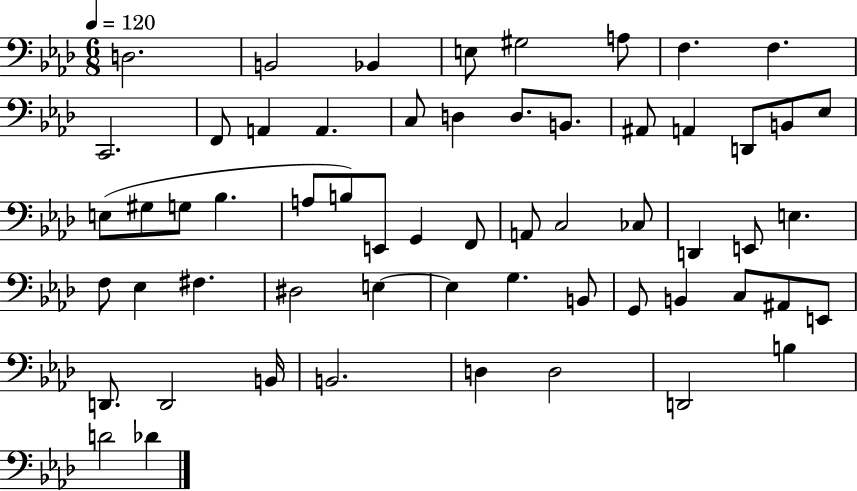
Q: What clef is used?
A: bass